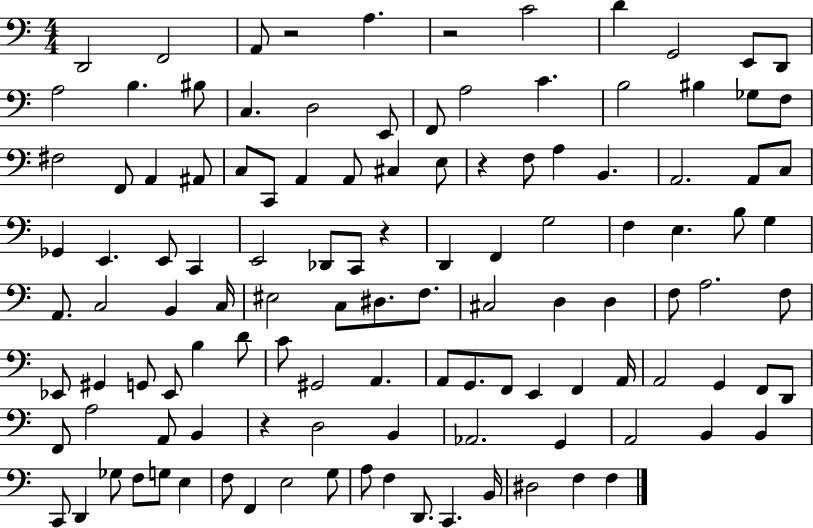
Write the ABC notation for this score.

X:1
T:
M:4/4
L:1/8
K:C clef=bass
D,,4 F,,4 | A,, z4 A,3 | z4 C4 | D2 G,,4 E,, D,, |
A,4 B,3 ^B, | C,3 D,4 E,, | F,, A,4 C3 | B,4 ^B,2 _G, F, |
^F,4 =F,, A,,2 ^A,, | C, C,, A,,2 A,, ^C,2 E, | z2 F, A,2 B,,3 | A,,6 A,, C, |
_G,,2 E,,3 E,, C,,2 | E,,4 _D,, C,, z2 | D,,2 F,,2 G,4 | F,2 E,3 B, G,2 |
A,,3/2 C,4 B,,2 C,/2 | ^E,4 C, ^D,3/2 F,3/2 | ^C,4 D,2 D,2 | F, A,6 F, |
_E,, ^G,,2 =G,, _E,, B,2 D | C ^G,,4 A,,3 | A,, G,,3/2 F,, E,,2 F,,2 A,,/2 | A,,4 G,,2 F,, D,, |
F,, A,4 A,, B,,2 | z2 D,4 B,,2 | _A,,6 G,,2 | A,,4 B,,2 B,,2 |
C,, D,,2 _G, F, =G, E,2 | F, F,,2 E,4 G, | A, F,2 D,,3/2 C,,3 B,,/2 | ^D,4 F,2 F,2 |]